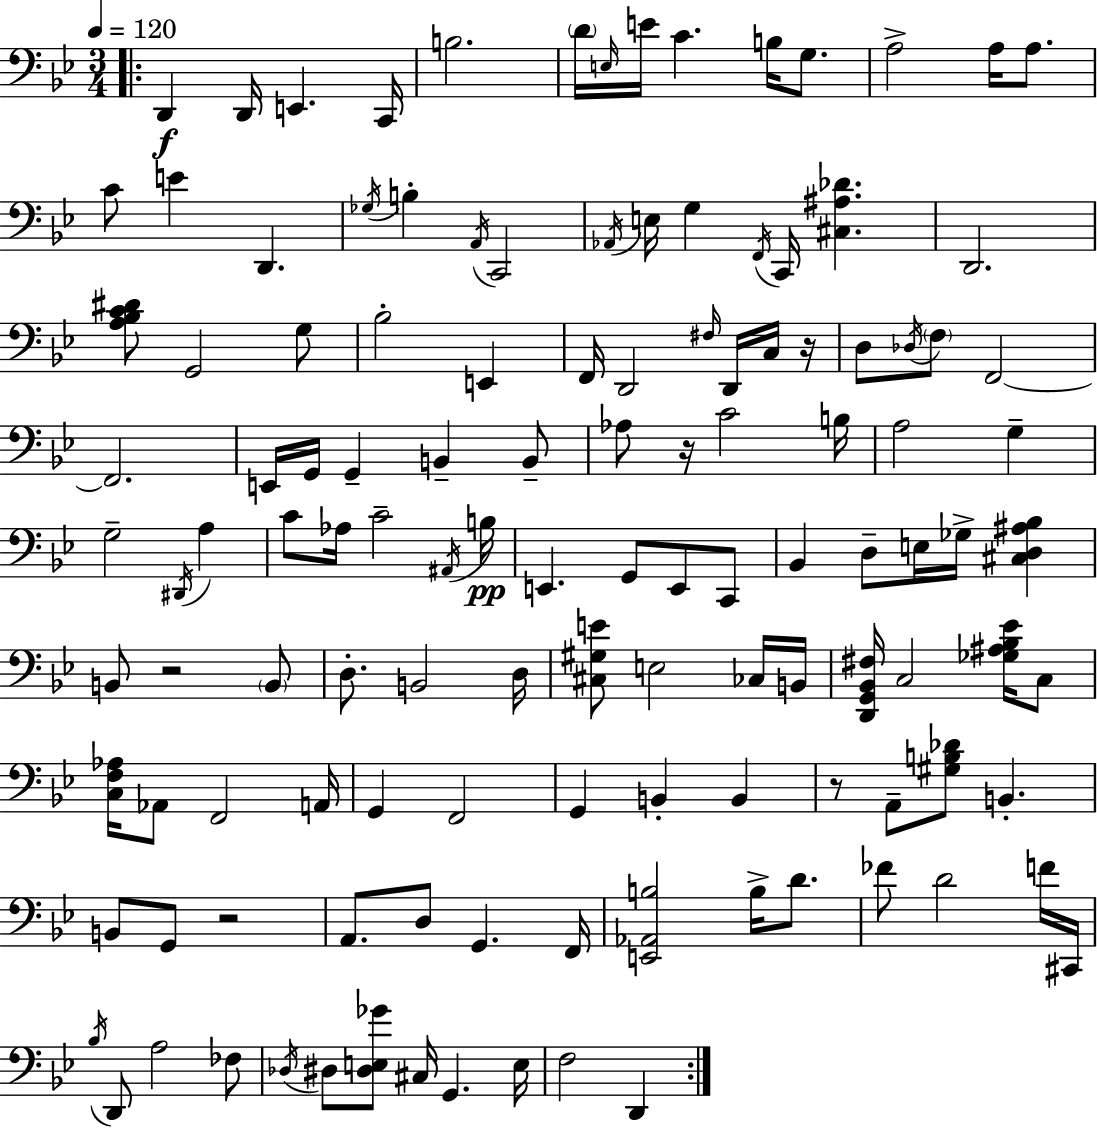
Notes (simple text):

D2/q D2/s E2/q. C2/s B3/h. D4/s {E3/s} E4/s C4/q. B3/s G3/e. A3/h A3/s A3/e. C4/e E4/q D2/q. {Gb3/s} B3/q {A2/s} C2/h {Ab2/s} E3/s G3/q {F2/s} C2/s [C#3,A#3,Db4]/q. D2/h. [A3,Bb3,C4,D#4]/e G2/h G3/e Bb3/h E2/q F2/s D2/h {F#3/s} D2/s C3/s R/s D3/e {Db3/s} F3/e F2/h F2/h. E2/s G2/s G2/q B2/q B2/e Ab3/e R/s C4/h B3/s A3/h G3/q G3/h {D#2/s} A3/q C4/e Ab3/s C4/h {A#2/s} B3/s E2/q. G2/e E2/e C2/e Bb2/q D3/e E3/s Gb3/s [C#3,D3,A#3,Bb3]/q B2/e R/h B2/e D3/e. B2/h D3/s [C#3,G#3,E4]/e E3/h Cb3/s B2/s [D2,G2,Bb2,F#3]/s C3/h [Gb3,A#3,Bb3,Eb4]/s C3/e [C3,F3,Ab3]/s Ab2/e F2/h A2/s G2/q F2/h G2/q B2/q B2/q R/e A2/e [G#3,B3,Db4]/e B2/q. B2/e G2/e R/h A2/e. D3/e G2/q. F2/s [E2,Ab2,B3]/h B3/s D4/e. Fb4/e D4/h F4/s C#2/s {Bb3/s} D2/e A3/h Fb3/e {Db3/s} D#3/e [D#3,E3,Gb4]/e C#3/s G2/q. E3/s F3/h D2/q